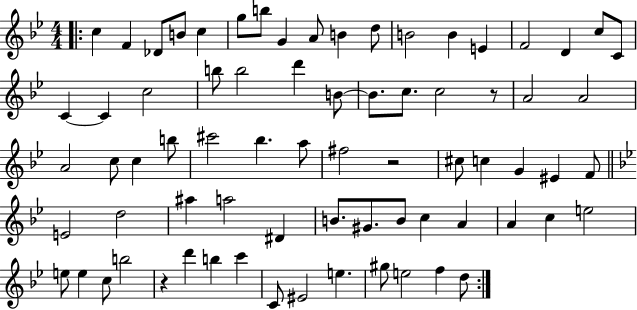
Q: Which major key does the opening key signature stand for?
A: Bb major